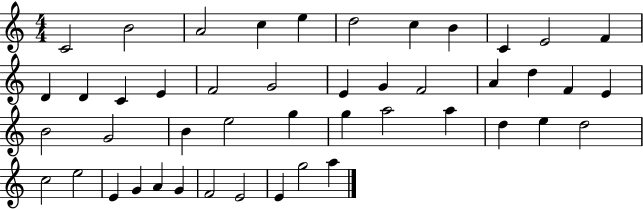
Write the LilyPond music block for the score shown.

{
  \clef treble
  \numericTimeSignature
  \time 4/4
  \key c \major
  c'2 b'2 | a'2 c''4 e''4 | d''2 c''4 b'4 | c'4 e'2 f'4 | \break d'4 d'4 c'4 e'4 | f'2 g'2 | e'4 g'4 f'2 | a'4 d''4 f'4 e'4 | \break b'2 g'2 | b'4 e''2 g''4 | g''4 a''2 a''4 | d''4 e''4 d''2 | \break c''2 e''2 | e'4 g'4 a'4 g'4 | f'2 e'2 | e'4 g''2 a''4 | \break \bar "|."
}